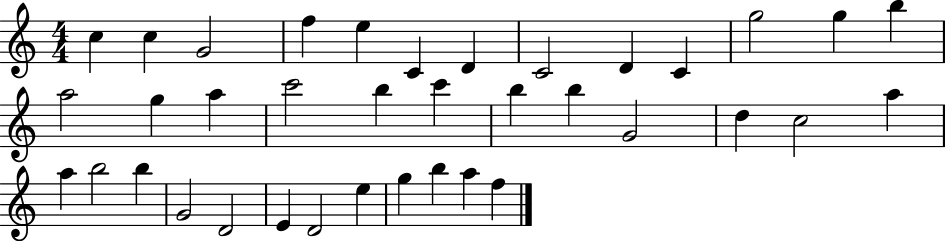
X:1
T:
M:4/4
L:1/8
K:C
c2 c2 G4 | f2 e2 C2 D2 | C4 D2 C2 | g4 g2 b2 |
a4 g2 a2 | c'4 b2 c'2 | b2 b2 G4 | d2 c4 a2 |
a2 b4 b2 | G4 D4 | E2 D4 e2 | g2 b2 a2 f2 |]